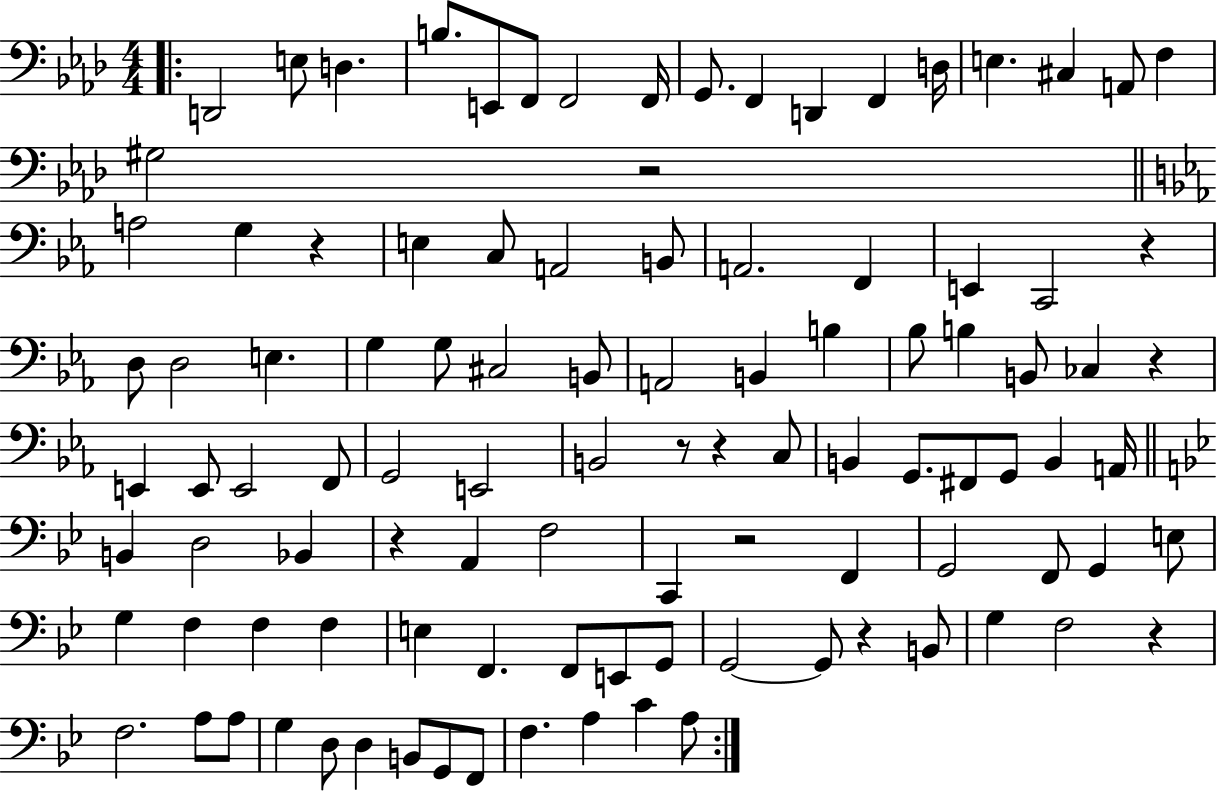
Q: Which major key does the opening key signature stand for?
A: Ab major